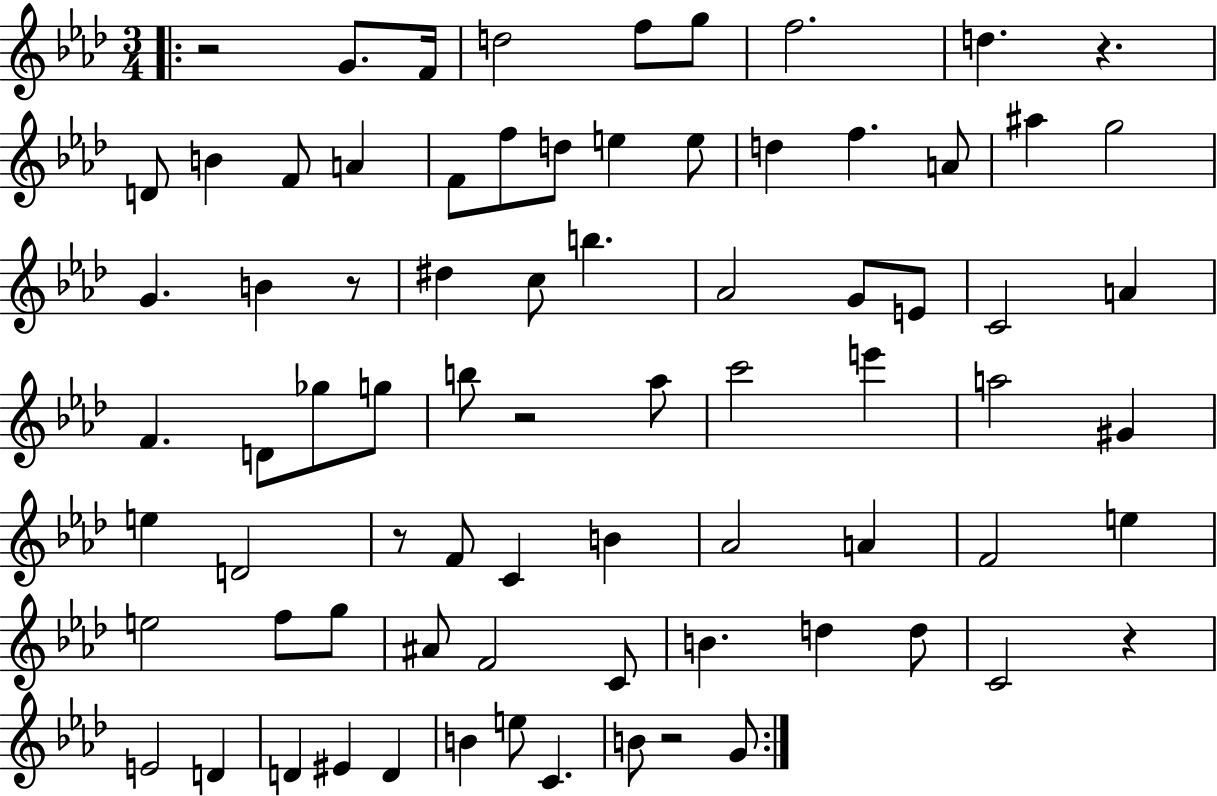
{
  \clef treble
  \numericTimeSignature
  \time 3/4
  \key aes \major
  \repeat volta 2 { \bar ".|:" r2 g'8. f'16 | d''2 f''8 g''8 | f''2. | d''4. r4. | \break d'8 b'4 f'8 a'4 | f'8 f''8 d''8 e''4 e''8 | d''4 f''4. a'8 | ais''4 g''2 | \break g'4. b'4 r8 | dis''4 c''8 b''4. | aes'2 g'8 e'8 | c'2 a'4 | \break f'4. d'8 ges''8 g''8 | b''8 r2 aes''8 | c'''2 e'''4 | a''2 gis'4 | \break e''4 d'2 | r8 f'8 c'4 b'4 | aes'2 a'4 | f'2 e''4 | \break e''2 f''8 g''8 | ais'8 f'2 c'8 | b'4. d''4 d''8 | c'2 r4 | \break e'2 d'4 | d'4 eis'4 d'4 | b'4 e''8 c'4. | b'8 r2 g'8 | \break }
}